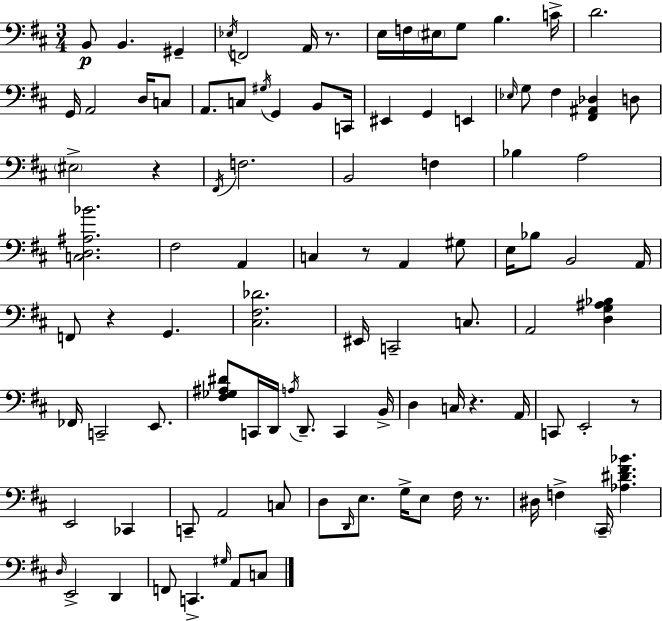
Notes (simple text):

B2/e B2/q. G#2/q {Eb3/s} F2/h A2/s R/e. E3/s F3/s E#3/s G3/e B3/q. C4/s D4/h. G2/s A2/h D3/s C3/e A2/e. C3/e {G#3/s} G2/q B2/e C2/s E#2/q G2/q E2/q {Eb3/s} G3/e F#3/q [F#2,A#2,Db3]/q D3/e E#3/h R/q {F#2/s} F3/h. B2/h F3/q Bb3/q A3/h [C3,D3,A#3,Bb4]/h. F#3/h A2/q C3/q R/e A2/q G#3/e E3/s Bb3/e B2/h A2/s F2/e R/q G2/q. [C#3,F#3,Db4]/h. E#2/s C2/h C3/e. A2/h [D3,G3,A#3,Bb3]/q Fb2/s C2/h E2/e. [F#3,Gb3,A#3,D#4]/e C2/s D2/s {A3/s} D2/e. C2/q B2/s D3/q C3/s R/q. A2/s C2/e E2/h R/e E2/h Cb2/q C2/e A2/h C3/e D3/e {D2/s} E3/e. G3/s E3/e F#3/s R/e. D#3/s F3/q C#2/s [Ab3,D#4,F#4,Bb4]/q. {D3/s} E2/h D2/q F2/e C2/q. {G#3/s} A2/e C3/e